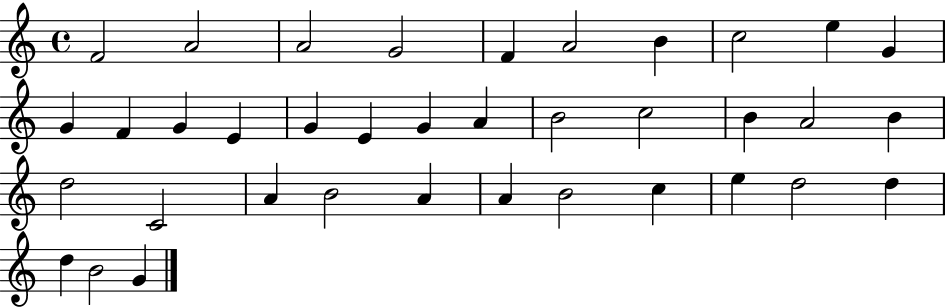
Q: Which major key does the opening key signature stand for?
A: C major